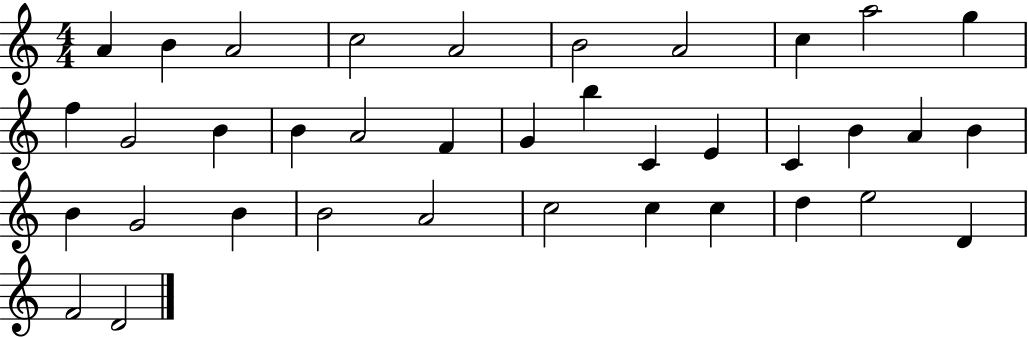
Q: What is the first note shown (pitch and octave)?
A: A4